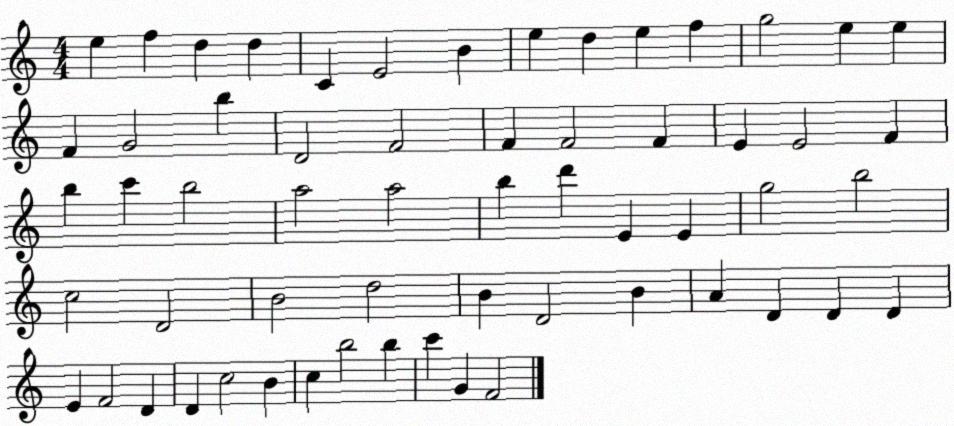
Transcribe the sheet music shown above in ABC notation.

X:1
T:
M:4/4
L:1/8
K:C
e2 f2 d2 d2 | C2 E4 B2 | e2 d2 e2 f2 | g4 e2 e2 |
F2 G4 b2 | D4 F4 | F2 F4 F2 | E2 E4 F2 |
b2 c'2 b4 | a4 a4 | b2 d'2 E2 E2 | g4 b4 |
c4 D4 | B4 d4 | B2 D4 B2 | A2 D2 D2 D2 |
E2 F4 D2 | D2 c4 B2 | c2 b4 b2 | c'2 G2 F4 |]